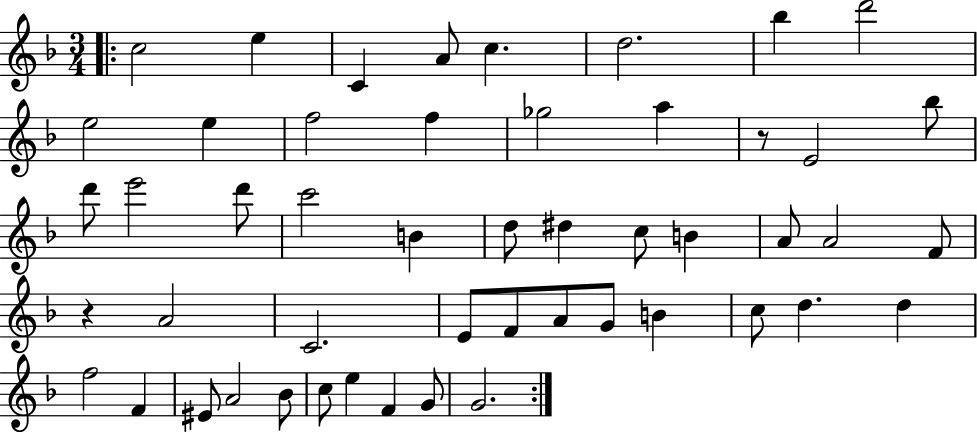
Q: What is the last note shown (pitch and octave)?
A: G4